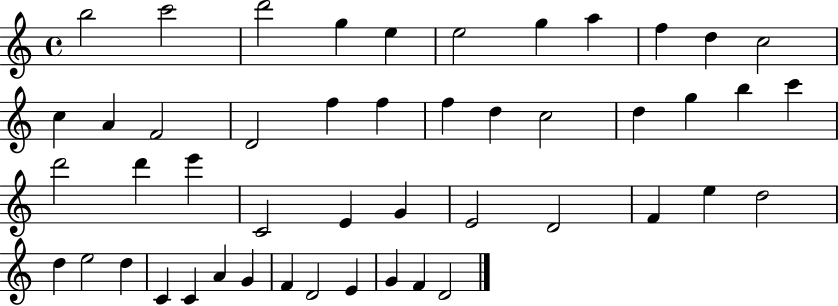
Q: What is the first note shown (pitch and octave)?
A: B5